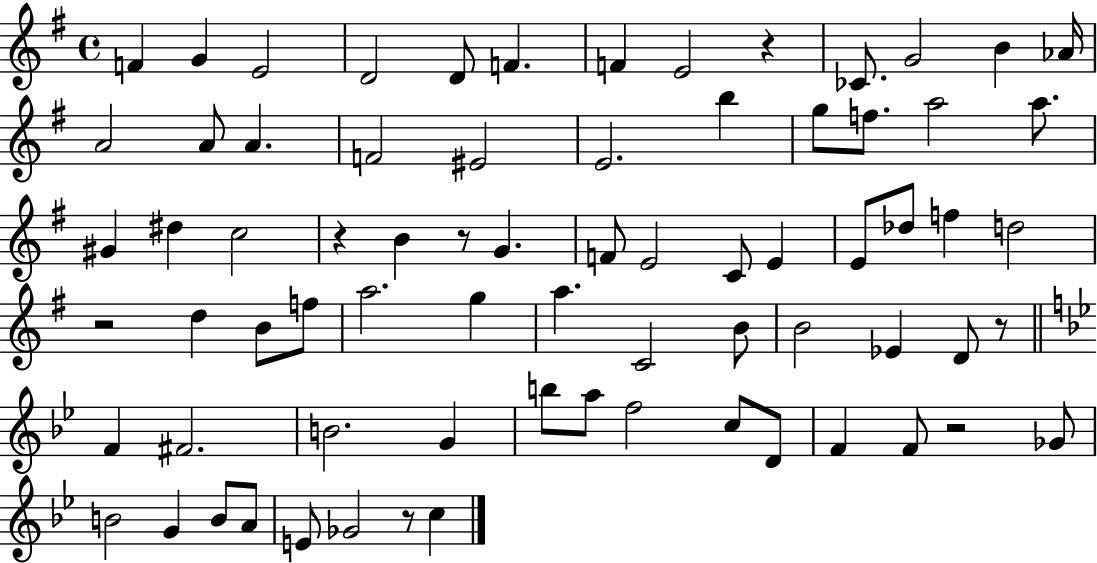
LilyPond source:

{
  \clef treble
  \time 4/4
  \defaultTimeSignature
  \key g \major
  f'4 g'4 e'2 | d'2 d'8 f'4. | f'4 e'2 r4 | ces'8. g'2 b'4 aes'16 | \break a'2 a'8 a'4. | f'2 eis'2 | e'2. b''4 | g''8 f''8. a''2 a''8. | \break gis'4 dis''4 c''2 | r4 b'4 r8 g'4. | f'8 e'2 c'8 e'4 | e'8 des''8 f''4 d''2 | \break r2 d''4 b'8 f''8 | a''2. g''4 | a''4. c'2 b'8 | b'2 ees'4 d'8 r8 | \break \bar "||" \break \key g \minor f'4 fis'2. | b'2. g'4 | b''8 a''8 f''2 c''8 d'8 | f'4 f'8 r2 ges'8 | \break b'2 g'4 b'8 a'8 | e'8 ges'2 r8 c''4 | \bar "|."
}